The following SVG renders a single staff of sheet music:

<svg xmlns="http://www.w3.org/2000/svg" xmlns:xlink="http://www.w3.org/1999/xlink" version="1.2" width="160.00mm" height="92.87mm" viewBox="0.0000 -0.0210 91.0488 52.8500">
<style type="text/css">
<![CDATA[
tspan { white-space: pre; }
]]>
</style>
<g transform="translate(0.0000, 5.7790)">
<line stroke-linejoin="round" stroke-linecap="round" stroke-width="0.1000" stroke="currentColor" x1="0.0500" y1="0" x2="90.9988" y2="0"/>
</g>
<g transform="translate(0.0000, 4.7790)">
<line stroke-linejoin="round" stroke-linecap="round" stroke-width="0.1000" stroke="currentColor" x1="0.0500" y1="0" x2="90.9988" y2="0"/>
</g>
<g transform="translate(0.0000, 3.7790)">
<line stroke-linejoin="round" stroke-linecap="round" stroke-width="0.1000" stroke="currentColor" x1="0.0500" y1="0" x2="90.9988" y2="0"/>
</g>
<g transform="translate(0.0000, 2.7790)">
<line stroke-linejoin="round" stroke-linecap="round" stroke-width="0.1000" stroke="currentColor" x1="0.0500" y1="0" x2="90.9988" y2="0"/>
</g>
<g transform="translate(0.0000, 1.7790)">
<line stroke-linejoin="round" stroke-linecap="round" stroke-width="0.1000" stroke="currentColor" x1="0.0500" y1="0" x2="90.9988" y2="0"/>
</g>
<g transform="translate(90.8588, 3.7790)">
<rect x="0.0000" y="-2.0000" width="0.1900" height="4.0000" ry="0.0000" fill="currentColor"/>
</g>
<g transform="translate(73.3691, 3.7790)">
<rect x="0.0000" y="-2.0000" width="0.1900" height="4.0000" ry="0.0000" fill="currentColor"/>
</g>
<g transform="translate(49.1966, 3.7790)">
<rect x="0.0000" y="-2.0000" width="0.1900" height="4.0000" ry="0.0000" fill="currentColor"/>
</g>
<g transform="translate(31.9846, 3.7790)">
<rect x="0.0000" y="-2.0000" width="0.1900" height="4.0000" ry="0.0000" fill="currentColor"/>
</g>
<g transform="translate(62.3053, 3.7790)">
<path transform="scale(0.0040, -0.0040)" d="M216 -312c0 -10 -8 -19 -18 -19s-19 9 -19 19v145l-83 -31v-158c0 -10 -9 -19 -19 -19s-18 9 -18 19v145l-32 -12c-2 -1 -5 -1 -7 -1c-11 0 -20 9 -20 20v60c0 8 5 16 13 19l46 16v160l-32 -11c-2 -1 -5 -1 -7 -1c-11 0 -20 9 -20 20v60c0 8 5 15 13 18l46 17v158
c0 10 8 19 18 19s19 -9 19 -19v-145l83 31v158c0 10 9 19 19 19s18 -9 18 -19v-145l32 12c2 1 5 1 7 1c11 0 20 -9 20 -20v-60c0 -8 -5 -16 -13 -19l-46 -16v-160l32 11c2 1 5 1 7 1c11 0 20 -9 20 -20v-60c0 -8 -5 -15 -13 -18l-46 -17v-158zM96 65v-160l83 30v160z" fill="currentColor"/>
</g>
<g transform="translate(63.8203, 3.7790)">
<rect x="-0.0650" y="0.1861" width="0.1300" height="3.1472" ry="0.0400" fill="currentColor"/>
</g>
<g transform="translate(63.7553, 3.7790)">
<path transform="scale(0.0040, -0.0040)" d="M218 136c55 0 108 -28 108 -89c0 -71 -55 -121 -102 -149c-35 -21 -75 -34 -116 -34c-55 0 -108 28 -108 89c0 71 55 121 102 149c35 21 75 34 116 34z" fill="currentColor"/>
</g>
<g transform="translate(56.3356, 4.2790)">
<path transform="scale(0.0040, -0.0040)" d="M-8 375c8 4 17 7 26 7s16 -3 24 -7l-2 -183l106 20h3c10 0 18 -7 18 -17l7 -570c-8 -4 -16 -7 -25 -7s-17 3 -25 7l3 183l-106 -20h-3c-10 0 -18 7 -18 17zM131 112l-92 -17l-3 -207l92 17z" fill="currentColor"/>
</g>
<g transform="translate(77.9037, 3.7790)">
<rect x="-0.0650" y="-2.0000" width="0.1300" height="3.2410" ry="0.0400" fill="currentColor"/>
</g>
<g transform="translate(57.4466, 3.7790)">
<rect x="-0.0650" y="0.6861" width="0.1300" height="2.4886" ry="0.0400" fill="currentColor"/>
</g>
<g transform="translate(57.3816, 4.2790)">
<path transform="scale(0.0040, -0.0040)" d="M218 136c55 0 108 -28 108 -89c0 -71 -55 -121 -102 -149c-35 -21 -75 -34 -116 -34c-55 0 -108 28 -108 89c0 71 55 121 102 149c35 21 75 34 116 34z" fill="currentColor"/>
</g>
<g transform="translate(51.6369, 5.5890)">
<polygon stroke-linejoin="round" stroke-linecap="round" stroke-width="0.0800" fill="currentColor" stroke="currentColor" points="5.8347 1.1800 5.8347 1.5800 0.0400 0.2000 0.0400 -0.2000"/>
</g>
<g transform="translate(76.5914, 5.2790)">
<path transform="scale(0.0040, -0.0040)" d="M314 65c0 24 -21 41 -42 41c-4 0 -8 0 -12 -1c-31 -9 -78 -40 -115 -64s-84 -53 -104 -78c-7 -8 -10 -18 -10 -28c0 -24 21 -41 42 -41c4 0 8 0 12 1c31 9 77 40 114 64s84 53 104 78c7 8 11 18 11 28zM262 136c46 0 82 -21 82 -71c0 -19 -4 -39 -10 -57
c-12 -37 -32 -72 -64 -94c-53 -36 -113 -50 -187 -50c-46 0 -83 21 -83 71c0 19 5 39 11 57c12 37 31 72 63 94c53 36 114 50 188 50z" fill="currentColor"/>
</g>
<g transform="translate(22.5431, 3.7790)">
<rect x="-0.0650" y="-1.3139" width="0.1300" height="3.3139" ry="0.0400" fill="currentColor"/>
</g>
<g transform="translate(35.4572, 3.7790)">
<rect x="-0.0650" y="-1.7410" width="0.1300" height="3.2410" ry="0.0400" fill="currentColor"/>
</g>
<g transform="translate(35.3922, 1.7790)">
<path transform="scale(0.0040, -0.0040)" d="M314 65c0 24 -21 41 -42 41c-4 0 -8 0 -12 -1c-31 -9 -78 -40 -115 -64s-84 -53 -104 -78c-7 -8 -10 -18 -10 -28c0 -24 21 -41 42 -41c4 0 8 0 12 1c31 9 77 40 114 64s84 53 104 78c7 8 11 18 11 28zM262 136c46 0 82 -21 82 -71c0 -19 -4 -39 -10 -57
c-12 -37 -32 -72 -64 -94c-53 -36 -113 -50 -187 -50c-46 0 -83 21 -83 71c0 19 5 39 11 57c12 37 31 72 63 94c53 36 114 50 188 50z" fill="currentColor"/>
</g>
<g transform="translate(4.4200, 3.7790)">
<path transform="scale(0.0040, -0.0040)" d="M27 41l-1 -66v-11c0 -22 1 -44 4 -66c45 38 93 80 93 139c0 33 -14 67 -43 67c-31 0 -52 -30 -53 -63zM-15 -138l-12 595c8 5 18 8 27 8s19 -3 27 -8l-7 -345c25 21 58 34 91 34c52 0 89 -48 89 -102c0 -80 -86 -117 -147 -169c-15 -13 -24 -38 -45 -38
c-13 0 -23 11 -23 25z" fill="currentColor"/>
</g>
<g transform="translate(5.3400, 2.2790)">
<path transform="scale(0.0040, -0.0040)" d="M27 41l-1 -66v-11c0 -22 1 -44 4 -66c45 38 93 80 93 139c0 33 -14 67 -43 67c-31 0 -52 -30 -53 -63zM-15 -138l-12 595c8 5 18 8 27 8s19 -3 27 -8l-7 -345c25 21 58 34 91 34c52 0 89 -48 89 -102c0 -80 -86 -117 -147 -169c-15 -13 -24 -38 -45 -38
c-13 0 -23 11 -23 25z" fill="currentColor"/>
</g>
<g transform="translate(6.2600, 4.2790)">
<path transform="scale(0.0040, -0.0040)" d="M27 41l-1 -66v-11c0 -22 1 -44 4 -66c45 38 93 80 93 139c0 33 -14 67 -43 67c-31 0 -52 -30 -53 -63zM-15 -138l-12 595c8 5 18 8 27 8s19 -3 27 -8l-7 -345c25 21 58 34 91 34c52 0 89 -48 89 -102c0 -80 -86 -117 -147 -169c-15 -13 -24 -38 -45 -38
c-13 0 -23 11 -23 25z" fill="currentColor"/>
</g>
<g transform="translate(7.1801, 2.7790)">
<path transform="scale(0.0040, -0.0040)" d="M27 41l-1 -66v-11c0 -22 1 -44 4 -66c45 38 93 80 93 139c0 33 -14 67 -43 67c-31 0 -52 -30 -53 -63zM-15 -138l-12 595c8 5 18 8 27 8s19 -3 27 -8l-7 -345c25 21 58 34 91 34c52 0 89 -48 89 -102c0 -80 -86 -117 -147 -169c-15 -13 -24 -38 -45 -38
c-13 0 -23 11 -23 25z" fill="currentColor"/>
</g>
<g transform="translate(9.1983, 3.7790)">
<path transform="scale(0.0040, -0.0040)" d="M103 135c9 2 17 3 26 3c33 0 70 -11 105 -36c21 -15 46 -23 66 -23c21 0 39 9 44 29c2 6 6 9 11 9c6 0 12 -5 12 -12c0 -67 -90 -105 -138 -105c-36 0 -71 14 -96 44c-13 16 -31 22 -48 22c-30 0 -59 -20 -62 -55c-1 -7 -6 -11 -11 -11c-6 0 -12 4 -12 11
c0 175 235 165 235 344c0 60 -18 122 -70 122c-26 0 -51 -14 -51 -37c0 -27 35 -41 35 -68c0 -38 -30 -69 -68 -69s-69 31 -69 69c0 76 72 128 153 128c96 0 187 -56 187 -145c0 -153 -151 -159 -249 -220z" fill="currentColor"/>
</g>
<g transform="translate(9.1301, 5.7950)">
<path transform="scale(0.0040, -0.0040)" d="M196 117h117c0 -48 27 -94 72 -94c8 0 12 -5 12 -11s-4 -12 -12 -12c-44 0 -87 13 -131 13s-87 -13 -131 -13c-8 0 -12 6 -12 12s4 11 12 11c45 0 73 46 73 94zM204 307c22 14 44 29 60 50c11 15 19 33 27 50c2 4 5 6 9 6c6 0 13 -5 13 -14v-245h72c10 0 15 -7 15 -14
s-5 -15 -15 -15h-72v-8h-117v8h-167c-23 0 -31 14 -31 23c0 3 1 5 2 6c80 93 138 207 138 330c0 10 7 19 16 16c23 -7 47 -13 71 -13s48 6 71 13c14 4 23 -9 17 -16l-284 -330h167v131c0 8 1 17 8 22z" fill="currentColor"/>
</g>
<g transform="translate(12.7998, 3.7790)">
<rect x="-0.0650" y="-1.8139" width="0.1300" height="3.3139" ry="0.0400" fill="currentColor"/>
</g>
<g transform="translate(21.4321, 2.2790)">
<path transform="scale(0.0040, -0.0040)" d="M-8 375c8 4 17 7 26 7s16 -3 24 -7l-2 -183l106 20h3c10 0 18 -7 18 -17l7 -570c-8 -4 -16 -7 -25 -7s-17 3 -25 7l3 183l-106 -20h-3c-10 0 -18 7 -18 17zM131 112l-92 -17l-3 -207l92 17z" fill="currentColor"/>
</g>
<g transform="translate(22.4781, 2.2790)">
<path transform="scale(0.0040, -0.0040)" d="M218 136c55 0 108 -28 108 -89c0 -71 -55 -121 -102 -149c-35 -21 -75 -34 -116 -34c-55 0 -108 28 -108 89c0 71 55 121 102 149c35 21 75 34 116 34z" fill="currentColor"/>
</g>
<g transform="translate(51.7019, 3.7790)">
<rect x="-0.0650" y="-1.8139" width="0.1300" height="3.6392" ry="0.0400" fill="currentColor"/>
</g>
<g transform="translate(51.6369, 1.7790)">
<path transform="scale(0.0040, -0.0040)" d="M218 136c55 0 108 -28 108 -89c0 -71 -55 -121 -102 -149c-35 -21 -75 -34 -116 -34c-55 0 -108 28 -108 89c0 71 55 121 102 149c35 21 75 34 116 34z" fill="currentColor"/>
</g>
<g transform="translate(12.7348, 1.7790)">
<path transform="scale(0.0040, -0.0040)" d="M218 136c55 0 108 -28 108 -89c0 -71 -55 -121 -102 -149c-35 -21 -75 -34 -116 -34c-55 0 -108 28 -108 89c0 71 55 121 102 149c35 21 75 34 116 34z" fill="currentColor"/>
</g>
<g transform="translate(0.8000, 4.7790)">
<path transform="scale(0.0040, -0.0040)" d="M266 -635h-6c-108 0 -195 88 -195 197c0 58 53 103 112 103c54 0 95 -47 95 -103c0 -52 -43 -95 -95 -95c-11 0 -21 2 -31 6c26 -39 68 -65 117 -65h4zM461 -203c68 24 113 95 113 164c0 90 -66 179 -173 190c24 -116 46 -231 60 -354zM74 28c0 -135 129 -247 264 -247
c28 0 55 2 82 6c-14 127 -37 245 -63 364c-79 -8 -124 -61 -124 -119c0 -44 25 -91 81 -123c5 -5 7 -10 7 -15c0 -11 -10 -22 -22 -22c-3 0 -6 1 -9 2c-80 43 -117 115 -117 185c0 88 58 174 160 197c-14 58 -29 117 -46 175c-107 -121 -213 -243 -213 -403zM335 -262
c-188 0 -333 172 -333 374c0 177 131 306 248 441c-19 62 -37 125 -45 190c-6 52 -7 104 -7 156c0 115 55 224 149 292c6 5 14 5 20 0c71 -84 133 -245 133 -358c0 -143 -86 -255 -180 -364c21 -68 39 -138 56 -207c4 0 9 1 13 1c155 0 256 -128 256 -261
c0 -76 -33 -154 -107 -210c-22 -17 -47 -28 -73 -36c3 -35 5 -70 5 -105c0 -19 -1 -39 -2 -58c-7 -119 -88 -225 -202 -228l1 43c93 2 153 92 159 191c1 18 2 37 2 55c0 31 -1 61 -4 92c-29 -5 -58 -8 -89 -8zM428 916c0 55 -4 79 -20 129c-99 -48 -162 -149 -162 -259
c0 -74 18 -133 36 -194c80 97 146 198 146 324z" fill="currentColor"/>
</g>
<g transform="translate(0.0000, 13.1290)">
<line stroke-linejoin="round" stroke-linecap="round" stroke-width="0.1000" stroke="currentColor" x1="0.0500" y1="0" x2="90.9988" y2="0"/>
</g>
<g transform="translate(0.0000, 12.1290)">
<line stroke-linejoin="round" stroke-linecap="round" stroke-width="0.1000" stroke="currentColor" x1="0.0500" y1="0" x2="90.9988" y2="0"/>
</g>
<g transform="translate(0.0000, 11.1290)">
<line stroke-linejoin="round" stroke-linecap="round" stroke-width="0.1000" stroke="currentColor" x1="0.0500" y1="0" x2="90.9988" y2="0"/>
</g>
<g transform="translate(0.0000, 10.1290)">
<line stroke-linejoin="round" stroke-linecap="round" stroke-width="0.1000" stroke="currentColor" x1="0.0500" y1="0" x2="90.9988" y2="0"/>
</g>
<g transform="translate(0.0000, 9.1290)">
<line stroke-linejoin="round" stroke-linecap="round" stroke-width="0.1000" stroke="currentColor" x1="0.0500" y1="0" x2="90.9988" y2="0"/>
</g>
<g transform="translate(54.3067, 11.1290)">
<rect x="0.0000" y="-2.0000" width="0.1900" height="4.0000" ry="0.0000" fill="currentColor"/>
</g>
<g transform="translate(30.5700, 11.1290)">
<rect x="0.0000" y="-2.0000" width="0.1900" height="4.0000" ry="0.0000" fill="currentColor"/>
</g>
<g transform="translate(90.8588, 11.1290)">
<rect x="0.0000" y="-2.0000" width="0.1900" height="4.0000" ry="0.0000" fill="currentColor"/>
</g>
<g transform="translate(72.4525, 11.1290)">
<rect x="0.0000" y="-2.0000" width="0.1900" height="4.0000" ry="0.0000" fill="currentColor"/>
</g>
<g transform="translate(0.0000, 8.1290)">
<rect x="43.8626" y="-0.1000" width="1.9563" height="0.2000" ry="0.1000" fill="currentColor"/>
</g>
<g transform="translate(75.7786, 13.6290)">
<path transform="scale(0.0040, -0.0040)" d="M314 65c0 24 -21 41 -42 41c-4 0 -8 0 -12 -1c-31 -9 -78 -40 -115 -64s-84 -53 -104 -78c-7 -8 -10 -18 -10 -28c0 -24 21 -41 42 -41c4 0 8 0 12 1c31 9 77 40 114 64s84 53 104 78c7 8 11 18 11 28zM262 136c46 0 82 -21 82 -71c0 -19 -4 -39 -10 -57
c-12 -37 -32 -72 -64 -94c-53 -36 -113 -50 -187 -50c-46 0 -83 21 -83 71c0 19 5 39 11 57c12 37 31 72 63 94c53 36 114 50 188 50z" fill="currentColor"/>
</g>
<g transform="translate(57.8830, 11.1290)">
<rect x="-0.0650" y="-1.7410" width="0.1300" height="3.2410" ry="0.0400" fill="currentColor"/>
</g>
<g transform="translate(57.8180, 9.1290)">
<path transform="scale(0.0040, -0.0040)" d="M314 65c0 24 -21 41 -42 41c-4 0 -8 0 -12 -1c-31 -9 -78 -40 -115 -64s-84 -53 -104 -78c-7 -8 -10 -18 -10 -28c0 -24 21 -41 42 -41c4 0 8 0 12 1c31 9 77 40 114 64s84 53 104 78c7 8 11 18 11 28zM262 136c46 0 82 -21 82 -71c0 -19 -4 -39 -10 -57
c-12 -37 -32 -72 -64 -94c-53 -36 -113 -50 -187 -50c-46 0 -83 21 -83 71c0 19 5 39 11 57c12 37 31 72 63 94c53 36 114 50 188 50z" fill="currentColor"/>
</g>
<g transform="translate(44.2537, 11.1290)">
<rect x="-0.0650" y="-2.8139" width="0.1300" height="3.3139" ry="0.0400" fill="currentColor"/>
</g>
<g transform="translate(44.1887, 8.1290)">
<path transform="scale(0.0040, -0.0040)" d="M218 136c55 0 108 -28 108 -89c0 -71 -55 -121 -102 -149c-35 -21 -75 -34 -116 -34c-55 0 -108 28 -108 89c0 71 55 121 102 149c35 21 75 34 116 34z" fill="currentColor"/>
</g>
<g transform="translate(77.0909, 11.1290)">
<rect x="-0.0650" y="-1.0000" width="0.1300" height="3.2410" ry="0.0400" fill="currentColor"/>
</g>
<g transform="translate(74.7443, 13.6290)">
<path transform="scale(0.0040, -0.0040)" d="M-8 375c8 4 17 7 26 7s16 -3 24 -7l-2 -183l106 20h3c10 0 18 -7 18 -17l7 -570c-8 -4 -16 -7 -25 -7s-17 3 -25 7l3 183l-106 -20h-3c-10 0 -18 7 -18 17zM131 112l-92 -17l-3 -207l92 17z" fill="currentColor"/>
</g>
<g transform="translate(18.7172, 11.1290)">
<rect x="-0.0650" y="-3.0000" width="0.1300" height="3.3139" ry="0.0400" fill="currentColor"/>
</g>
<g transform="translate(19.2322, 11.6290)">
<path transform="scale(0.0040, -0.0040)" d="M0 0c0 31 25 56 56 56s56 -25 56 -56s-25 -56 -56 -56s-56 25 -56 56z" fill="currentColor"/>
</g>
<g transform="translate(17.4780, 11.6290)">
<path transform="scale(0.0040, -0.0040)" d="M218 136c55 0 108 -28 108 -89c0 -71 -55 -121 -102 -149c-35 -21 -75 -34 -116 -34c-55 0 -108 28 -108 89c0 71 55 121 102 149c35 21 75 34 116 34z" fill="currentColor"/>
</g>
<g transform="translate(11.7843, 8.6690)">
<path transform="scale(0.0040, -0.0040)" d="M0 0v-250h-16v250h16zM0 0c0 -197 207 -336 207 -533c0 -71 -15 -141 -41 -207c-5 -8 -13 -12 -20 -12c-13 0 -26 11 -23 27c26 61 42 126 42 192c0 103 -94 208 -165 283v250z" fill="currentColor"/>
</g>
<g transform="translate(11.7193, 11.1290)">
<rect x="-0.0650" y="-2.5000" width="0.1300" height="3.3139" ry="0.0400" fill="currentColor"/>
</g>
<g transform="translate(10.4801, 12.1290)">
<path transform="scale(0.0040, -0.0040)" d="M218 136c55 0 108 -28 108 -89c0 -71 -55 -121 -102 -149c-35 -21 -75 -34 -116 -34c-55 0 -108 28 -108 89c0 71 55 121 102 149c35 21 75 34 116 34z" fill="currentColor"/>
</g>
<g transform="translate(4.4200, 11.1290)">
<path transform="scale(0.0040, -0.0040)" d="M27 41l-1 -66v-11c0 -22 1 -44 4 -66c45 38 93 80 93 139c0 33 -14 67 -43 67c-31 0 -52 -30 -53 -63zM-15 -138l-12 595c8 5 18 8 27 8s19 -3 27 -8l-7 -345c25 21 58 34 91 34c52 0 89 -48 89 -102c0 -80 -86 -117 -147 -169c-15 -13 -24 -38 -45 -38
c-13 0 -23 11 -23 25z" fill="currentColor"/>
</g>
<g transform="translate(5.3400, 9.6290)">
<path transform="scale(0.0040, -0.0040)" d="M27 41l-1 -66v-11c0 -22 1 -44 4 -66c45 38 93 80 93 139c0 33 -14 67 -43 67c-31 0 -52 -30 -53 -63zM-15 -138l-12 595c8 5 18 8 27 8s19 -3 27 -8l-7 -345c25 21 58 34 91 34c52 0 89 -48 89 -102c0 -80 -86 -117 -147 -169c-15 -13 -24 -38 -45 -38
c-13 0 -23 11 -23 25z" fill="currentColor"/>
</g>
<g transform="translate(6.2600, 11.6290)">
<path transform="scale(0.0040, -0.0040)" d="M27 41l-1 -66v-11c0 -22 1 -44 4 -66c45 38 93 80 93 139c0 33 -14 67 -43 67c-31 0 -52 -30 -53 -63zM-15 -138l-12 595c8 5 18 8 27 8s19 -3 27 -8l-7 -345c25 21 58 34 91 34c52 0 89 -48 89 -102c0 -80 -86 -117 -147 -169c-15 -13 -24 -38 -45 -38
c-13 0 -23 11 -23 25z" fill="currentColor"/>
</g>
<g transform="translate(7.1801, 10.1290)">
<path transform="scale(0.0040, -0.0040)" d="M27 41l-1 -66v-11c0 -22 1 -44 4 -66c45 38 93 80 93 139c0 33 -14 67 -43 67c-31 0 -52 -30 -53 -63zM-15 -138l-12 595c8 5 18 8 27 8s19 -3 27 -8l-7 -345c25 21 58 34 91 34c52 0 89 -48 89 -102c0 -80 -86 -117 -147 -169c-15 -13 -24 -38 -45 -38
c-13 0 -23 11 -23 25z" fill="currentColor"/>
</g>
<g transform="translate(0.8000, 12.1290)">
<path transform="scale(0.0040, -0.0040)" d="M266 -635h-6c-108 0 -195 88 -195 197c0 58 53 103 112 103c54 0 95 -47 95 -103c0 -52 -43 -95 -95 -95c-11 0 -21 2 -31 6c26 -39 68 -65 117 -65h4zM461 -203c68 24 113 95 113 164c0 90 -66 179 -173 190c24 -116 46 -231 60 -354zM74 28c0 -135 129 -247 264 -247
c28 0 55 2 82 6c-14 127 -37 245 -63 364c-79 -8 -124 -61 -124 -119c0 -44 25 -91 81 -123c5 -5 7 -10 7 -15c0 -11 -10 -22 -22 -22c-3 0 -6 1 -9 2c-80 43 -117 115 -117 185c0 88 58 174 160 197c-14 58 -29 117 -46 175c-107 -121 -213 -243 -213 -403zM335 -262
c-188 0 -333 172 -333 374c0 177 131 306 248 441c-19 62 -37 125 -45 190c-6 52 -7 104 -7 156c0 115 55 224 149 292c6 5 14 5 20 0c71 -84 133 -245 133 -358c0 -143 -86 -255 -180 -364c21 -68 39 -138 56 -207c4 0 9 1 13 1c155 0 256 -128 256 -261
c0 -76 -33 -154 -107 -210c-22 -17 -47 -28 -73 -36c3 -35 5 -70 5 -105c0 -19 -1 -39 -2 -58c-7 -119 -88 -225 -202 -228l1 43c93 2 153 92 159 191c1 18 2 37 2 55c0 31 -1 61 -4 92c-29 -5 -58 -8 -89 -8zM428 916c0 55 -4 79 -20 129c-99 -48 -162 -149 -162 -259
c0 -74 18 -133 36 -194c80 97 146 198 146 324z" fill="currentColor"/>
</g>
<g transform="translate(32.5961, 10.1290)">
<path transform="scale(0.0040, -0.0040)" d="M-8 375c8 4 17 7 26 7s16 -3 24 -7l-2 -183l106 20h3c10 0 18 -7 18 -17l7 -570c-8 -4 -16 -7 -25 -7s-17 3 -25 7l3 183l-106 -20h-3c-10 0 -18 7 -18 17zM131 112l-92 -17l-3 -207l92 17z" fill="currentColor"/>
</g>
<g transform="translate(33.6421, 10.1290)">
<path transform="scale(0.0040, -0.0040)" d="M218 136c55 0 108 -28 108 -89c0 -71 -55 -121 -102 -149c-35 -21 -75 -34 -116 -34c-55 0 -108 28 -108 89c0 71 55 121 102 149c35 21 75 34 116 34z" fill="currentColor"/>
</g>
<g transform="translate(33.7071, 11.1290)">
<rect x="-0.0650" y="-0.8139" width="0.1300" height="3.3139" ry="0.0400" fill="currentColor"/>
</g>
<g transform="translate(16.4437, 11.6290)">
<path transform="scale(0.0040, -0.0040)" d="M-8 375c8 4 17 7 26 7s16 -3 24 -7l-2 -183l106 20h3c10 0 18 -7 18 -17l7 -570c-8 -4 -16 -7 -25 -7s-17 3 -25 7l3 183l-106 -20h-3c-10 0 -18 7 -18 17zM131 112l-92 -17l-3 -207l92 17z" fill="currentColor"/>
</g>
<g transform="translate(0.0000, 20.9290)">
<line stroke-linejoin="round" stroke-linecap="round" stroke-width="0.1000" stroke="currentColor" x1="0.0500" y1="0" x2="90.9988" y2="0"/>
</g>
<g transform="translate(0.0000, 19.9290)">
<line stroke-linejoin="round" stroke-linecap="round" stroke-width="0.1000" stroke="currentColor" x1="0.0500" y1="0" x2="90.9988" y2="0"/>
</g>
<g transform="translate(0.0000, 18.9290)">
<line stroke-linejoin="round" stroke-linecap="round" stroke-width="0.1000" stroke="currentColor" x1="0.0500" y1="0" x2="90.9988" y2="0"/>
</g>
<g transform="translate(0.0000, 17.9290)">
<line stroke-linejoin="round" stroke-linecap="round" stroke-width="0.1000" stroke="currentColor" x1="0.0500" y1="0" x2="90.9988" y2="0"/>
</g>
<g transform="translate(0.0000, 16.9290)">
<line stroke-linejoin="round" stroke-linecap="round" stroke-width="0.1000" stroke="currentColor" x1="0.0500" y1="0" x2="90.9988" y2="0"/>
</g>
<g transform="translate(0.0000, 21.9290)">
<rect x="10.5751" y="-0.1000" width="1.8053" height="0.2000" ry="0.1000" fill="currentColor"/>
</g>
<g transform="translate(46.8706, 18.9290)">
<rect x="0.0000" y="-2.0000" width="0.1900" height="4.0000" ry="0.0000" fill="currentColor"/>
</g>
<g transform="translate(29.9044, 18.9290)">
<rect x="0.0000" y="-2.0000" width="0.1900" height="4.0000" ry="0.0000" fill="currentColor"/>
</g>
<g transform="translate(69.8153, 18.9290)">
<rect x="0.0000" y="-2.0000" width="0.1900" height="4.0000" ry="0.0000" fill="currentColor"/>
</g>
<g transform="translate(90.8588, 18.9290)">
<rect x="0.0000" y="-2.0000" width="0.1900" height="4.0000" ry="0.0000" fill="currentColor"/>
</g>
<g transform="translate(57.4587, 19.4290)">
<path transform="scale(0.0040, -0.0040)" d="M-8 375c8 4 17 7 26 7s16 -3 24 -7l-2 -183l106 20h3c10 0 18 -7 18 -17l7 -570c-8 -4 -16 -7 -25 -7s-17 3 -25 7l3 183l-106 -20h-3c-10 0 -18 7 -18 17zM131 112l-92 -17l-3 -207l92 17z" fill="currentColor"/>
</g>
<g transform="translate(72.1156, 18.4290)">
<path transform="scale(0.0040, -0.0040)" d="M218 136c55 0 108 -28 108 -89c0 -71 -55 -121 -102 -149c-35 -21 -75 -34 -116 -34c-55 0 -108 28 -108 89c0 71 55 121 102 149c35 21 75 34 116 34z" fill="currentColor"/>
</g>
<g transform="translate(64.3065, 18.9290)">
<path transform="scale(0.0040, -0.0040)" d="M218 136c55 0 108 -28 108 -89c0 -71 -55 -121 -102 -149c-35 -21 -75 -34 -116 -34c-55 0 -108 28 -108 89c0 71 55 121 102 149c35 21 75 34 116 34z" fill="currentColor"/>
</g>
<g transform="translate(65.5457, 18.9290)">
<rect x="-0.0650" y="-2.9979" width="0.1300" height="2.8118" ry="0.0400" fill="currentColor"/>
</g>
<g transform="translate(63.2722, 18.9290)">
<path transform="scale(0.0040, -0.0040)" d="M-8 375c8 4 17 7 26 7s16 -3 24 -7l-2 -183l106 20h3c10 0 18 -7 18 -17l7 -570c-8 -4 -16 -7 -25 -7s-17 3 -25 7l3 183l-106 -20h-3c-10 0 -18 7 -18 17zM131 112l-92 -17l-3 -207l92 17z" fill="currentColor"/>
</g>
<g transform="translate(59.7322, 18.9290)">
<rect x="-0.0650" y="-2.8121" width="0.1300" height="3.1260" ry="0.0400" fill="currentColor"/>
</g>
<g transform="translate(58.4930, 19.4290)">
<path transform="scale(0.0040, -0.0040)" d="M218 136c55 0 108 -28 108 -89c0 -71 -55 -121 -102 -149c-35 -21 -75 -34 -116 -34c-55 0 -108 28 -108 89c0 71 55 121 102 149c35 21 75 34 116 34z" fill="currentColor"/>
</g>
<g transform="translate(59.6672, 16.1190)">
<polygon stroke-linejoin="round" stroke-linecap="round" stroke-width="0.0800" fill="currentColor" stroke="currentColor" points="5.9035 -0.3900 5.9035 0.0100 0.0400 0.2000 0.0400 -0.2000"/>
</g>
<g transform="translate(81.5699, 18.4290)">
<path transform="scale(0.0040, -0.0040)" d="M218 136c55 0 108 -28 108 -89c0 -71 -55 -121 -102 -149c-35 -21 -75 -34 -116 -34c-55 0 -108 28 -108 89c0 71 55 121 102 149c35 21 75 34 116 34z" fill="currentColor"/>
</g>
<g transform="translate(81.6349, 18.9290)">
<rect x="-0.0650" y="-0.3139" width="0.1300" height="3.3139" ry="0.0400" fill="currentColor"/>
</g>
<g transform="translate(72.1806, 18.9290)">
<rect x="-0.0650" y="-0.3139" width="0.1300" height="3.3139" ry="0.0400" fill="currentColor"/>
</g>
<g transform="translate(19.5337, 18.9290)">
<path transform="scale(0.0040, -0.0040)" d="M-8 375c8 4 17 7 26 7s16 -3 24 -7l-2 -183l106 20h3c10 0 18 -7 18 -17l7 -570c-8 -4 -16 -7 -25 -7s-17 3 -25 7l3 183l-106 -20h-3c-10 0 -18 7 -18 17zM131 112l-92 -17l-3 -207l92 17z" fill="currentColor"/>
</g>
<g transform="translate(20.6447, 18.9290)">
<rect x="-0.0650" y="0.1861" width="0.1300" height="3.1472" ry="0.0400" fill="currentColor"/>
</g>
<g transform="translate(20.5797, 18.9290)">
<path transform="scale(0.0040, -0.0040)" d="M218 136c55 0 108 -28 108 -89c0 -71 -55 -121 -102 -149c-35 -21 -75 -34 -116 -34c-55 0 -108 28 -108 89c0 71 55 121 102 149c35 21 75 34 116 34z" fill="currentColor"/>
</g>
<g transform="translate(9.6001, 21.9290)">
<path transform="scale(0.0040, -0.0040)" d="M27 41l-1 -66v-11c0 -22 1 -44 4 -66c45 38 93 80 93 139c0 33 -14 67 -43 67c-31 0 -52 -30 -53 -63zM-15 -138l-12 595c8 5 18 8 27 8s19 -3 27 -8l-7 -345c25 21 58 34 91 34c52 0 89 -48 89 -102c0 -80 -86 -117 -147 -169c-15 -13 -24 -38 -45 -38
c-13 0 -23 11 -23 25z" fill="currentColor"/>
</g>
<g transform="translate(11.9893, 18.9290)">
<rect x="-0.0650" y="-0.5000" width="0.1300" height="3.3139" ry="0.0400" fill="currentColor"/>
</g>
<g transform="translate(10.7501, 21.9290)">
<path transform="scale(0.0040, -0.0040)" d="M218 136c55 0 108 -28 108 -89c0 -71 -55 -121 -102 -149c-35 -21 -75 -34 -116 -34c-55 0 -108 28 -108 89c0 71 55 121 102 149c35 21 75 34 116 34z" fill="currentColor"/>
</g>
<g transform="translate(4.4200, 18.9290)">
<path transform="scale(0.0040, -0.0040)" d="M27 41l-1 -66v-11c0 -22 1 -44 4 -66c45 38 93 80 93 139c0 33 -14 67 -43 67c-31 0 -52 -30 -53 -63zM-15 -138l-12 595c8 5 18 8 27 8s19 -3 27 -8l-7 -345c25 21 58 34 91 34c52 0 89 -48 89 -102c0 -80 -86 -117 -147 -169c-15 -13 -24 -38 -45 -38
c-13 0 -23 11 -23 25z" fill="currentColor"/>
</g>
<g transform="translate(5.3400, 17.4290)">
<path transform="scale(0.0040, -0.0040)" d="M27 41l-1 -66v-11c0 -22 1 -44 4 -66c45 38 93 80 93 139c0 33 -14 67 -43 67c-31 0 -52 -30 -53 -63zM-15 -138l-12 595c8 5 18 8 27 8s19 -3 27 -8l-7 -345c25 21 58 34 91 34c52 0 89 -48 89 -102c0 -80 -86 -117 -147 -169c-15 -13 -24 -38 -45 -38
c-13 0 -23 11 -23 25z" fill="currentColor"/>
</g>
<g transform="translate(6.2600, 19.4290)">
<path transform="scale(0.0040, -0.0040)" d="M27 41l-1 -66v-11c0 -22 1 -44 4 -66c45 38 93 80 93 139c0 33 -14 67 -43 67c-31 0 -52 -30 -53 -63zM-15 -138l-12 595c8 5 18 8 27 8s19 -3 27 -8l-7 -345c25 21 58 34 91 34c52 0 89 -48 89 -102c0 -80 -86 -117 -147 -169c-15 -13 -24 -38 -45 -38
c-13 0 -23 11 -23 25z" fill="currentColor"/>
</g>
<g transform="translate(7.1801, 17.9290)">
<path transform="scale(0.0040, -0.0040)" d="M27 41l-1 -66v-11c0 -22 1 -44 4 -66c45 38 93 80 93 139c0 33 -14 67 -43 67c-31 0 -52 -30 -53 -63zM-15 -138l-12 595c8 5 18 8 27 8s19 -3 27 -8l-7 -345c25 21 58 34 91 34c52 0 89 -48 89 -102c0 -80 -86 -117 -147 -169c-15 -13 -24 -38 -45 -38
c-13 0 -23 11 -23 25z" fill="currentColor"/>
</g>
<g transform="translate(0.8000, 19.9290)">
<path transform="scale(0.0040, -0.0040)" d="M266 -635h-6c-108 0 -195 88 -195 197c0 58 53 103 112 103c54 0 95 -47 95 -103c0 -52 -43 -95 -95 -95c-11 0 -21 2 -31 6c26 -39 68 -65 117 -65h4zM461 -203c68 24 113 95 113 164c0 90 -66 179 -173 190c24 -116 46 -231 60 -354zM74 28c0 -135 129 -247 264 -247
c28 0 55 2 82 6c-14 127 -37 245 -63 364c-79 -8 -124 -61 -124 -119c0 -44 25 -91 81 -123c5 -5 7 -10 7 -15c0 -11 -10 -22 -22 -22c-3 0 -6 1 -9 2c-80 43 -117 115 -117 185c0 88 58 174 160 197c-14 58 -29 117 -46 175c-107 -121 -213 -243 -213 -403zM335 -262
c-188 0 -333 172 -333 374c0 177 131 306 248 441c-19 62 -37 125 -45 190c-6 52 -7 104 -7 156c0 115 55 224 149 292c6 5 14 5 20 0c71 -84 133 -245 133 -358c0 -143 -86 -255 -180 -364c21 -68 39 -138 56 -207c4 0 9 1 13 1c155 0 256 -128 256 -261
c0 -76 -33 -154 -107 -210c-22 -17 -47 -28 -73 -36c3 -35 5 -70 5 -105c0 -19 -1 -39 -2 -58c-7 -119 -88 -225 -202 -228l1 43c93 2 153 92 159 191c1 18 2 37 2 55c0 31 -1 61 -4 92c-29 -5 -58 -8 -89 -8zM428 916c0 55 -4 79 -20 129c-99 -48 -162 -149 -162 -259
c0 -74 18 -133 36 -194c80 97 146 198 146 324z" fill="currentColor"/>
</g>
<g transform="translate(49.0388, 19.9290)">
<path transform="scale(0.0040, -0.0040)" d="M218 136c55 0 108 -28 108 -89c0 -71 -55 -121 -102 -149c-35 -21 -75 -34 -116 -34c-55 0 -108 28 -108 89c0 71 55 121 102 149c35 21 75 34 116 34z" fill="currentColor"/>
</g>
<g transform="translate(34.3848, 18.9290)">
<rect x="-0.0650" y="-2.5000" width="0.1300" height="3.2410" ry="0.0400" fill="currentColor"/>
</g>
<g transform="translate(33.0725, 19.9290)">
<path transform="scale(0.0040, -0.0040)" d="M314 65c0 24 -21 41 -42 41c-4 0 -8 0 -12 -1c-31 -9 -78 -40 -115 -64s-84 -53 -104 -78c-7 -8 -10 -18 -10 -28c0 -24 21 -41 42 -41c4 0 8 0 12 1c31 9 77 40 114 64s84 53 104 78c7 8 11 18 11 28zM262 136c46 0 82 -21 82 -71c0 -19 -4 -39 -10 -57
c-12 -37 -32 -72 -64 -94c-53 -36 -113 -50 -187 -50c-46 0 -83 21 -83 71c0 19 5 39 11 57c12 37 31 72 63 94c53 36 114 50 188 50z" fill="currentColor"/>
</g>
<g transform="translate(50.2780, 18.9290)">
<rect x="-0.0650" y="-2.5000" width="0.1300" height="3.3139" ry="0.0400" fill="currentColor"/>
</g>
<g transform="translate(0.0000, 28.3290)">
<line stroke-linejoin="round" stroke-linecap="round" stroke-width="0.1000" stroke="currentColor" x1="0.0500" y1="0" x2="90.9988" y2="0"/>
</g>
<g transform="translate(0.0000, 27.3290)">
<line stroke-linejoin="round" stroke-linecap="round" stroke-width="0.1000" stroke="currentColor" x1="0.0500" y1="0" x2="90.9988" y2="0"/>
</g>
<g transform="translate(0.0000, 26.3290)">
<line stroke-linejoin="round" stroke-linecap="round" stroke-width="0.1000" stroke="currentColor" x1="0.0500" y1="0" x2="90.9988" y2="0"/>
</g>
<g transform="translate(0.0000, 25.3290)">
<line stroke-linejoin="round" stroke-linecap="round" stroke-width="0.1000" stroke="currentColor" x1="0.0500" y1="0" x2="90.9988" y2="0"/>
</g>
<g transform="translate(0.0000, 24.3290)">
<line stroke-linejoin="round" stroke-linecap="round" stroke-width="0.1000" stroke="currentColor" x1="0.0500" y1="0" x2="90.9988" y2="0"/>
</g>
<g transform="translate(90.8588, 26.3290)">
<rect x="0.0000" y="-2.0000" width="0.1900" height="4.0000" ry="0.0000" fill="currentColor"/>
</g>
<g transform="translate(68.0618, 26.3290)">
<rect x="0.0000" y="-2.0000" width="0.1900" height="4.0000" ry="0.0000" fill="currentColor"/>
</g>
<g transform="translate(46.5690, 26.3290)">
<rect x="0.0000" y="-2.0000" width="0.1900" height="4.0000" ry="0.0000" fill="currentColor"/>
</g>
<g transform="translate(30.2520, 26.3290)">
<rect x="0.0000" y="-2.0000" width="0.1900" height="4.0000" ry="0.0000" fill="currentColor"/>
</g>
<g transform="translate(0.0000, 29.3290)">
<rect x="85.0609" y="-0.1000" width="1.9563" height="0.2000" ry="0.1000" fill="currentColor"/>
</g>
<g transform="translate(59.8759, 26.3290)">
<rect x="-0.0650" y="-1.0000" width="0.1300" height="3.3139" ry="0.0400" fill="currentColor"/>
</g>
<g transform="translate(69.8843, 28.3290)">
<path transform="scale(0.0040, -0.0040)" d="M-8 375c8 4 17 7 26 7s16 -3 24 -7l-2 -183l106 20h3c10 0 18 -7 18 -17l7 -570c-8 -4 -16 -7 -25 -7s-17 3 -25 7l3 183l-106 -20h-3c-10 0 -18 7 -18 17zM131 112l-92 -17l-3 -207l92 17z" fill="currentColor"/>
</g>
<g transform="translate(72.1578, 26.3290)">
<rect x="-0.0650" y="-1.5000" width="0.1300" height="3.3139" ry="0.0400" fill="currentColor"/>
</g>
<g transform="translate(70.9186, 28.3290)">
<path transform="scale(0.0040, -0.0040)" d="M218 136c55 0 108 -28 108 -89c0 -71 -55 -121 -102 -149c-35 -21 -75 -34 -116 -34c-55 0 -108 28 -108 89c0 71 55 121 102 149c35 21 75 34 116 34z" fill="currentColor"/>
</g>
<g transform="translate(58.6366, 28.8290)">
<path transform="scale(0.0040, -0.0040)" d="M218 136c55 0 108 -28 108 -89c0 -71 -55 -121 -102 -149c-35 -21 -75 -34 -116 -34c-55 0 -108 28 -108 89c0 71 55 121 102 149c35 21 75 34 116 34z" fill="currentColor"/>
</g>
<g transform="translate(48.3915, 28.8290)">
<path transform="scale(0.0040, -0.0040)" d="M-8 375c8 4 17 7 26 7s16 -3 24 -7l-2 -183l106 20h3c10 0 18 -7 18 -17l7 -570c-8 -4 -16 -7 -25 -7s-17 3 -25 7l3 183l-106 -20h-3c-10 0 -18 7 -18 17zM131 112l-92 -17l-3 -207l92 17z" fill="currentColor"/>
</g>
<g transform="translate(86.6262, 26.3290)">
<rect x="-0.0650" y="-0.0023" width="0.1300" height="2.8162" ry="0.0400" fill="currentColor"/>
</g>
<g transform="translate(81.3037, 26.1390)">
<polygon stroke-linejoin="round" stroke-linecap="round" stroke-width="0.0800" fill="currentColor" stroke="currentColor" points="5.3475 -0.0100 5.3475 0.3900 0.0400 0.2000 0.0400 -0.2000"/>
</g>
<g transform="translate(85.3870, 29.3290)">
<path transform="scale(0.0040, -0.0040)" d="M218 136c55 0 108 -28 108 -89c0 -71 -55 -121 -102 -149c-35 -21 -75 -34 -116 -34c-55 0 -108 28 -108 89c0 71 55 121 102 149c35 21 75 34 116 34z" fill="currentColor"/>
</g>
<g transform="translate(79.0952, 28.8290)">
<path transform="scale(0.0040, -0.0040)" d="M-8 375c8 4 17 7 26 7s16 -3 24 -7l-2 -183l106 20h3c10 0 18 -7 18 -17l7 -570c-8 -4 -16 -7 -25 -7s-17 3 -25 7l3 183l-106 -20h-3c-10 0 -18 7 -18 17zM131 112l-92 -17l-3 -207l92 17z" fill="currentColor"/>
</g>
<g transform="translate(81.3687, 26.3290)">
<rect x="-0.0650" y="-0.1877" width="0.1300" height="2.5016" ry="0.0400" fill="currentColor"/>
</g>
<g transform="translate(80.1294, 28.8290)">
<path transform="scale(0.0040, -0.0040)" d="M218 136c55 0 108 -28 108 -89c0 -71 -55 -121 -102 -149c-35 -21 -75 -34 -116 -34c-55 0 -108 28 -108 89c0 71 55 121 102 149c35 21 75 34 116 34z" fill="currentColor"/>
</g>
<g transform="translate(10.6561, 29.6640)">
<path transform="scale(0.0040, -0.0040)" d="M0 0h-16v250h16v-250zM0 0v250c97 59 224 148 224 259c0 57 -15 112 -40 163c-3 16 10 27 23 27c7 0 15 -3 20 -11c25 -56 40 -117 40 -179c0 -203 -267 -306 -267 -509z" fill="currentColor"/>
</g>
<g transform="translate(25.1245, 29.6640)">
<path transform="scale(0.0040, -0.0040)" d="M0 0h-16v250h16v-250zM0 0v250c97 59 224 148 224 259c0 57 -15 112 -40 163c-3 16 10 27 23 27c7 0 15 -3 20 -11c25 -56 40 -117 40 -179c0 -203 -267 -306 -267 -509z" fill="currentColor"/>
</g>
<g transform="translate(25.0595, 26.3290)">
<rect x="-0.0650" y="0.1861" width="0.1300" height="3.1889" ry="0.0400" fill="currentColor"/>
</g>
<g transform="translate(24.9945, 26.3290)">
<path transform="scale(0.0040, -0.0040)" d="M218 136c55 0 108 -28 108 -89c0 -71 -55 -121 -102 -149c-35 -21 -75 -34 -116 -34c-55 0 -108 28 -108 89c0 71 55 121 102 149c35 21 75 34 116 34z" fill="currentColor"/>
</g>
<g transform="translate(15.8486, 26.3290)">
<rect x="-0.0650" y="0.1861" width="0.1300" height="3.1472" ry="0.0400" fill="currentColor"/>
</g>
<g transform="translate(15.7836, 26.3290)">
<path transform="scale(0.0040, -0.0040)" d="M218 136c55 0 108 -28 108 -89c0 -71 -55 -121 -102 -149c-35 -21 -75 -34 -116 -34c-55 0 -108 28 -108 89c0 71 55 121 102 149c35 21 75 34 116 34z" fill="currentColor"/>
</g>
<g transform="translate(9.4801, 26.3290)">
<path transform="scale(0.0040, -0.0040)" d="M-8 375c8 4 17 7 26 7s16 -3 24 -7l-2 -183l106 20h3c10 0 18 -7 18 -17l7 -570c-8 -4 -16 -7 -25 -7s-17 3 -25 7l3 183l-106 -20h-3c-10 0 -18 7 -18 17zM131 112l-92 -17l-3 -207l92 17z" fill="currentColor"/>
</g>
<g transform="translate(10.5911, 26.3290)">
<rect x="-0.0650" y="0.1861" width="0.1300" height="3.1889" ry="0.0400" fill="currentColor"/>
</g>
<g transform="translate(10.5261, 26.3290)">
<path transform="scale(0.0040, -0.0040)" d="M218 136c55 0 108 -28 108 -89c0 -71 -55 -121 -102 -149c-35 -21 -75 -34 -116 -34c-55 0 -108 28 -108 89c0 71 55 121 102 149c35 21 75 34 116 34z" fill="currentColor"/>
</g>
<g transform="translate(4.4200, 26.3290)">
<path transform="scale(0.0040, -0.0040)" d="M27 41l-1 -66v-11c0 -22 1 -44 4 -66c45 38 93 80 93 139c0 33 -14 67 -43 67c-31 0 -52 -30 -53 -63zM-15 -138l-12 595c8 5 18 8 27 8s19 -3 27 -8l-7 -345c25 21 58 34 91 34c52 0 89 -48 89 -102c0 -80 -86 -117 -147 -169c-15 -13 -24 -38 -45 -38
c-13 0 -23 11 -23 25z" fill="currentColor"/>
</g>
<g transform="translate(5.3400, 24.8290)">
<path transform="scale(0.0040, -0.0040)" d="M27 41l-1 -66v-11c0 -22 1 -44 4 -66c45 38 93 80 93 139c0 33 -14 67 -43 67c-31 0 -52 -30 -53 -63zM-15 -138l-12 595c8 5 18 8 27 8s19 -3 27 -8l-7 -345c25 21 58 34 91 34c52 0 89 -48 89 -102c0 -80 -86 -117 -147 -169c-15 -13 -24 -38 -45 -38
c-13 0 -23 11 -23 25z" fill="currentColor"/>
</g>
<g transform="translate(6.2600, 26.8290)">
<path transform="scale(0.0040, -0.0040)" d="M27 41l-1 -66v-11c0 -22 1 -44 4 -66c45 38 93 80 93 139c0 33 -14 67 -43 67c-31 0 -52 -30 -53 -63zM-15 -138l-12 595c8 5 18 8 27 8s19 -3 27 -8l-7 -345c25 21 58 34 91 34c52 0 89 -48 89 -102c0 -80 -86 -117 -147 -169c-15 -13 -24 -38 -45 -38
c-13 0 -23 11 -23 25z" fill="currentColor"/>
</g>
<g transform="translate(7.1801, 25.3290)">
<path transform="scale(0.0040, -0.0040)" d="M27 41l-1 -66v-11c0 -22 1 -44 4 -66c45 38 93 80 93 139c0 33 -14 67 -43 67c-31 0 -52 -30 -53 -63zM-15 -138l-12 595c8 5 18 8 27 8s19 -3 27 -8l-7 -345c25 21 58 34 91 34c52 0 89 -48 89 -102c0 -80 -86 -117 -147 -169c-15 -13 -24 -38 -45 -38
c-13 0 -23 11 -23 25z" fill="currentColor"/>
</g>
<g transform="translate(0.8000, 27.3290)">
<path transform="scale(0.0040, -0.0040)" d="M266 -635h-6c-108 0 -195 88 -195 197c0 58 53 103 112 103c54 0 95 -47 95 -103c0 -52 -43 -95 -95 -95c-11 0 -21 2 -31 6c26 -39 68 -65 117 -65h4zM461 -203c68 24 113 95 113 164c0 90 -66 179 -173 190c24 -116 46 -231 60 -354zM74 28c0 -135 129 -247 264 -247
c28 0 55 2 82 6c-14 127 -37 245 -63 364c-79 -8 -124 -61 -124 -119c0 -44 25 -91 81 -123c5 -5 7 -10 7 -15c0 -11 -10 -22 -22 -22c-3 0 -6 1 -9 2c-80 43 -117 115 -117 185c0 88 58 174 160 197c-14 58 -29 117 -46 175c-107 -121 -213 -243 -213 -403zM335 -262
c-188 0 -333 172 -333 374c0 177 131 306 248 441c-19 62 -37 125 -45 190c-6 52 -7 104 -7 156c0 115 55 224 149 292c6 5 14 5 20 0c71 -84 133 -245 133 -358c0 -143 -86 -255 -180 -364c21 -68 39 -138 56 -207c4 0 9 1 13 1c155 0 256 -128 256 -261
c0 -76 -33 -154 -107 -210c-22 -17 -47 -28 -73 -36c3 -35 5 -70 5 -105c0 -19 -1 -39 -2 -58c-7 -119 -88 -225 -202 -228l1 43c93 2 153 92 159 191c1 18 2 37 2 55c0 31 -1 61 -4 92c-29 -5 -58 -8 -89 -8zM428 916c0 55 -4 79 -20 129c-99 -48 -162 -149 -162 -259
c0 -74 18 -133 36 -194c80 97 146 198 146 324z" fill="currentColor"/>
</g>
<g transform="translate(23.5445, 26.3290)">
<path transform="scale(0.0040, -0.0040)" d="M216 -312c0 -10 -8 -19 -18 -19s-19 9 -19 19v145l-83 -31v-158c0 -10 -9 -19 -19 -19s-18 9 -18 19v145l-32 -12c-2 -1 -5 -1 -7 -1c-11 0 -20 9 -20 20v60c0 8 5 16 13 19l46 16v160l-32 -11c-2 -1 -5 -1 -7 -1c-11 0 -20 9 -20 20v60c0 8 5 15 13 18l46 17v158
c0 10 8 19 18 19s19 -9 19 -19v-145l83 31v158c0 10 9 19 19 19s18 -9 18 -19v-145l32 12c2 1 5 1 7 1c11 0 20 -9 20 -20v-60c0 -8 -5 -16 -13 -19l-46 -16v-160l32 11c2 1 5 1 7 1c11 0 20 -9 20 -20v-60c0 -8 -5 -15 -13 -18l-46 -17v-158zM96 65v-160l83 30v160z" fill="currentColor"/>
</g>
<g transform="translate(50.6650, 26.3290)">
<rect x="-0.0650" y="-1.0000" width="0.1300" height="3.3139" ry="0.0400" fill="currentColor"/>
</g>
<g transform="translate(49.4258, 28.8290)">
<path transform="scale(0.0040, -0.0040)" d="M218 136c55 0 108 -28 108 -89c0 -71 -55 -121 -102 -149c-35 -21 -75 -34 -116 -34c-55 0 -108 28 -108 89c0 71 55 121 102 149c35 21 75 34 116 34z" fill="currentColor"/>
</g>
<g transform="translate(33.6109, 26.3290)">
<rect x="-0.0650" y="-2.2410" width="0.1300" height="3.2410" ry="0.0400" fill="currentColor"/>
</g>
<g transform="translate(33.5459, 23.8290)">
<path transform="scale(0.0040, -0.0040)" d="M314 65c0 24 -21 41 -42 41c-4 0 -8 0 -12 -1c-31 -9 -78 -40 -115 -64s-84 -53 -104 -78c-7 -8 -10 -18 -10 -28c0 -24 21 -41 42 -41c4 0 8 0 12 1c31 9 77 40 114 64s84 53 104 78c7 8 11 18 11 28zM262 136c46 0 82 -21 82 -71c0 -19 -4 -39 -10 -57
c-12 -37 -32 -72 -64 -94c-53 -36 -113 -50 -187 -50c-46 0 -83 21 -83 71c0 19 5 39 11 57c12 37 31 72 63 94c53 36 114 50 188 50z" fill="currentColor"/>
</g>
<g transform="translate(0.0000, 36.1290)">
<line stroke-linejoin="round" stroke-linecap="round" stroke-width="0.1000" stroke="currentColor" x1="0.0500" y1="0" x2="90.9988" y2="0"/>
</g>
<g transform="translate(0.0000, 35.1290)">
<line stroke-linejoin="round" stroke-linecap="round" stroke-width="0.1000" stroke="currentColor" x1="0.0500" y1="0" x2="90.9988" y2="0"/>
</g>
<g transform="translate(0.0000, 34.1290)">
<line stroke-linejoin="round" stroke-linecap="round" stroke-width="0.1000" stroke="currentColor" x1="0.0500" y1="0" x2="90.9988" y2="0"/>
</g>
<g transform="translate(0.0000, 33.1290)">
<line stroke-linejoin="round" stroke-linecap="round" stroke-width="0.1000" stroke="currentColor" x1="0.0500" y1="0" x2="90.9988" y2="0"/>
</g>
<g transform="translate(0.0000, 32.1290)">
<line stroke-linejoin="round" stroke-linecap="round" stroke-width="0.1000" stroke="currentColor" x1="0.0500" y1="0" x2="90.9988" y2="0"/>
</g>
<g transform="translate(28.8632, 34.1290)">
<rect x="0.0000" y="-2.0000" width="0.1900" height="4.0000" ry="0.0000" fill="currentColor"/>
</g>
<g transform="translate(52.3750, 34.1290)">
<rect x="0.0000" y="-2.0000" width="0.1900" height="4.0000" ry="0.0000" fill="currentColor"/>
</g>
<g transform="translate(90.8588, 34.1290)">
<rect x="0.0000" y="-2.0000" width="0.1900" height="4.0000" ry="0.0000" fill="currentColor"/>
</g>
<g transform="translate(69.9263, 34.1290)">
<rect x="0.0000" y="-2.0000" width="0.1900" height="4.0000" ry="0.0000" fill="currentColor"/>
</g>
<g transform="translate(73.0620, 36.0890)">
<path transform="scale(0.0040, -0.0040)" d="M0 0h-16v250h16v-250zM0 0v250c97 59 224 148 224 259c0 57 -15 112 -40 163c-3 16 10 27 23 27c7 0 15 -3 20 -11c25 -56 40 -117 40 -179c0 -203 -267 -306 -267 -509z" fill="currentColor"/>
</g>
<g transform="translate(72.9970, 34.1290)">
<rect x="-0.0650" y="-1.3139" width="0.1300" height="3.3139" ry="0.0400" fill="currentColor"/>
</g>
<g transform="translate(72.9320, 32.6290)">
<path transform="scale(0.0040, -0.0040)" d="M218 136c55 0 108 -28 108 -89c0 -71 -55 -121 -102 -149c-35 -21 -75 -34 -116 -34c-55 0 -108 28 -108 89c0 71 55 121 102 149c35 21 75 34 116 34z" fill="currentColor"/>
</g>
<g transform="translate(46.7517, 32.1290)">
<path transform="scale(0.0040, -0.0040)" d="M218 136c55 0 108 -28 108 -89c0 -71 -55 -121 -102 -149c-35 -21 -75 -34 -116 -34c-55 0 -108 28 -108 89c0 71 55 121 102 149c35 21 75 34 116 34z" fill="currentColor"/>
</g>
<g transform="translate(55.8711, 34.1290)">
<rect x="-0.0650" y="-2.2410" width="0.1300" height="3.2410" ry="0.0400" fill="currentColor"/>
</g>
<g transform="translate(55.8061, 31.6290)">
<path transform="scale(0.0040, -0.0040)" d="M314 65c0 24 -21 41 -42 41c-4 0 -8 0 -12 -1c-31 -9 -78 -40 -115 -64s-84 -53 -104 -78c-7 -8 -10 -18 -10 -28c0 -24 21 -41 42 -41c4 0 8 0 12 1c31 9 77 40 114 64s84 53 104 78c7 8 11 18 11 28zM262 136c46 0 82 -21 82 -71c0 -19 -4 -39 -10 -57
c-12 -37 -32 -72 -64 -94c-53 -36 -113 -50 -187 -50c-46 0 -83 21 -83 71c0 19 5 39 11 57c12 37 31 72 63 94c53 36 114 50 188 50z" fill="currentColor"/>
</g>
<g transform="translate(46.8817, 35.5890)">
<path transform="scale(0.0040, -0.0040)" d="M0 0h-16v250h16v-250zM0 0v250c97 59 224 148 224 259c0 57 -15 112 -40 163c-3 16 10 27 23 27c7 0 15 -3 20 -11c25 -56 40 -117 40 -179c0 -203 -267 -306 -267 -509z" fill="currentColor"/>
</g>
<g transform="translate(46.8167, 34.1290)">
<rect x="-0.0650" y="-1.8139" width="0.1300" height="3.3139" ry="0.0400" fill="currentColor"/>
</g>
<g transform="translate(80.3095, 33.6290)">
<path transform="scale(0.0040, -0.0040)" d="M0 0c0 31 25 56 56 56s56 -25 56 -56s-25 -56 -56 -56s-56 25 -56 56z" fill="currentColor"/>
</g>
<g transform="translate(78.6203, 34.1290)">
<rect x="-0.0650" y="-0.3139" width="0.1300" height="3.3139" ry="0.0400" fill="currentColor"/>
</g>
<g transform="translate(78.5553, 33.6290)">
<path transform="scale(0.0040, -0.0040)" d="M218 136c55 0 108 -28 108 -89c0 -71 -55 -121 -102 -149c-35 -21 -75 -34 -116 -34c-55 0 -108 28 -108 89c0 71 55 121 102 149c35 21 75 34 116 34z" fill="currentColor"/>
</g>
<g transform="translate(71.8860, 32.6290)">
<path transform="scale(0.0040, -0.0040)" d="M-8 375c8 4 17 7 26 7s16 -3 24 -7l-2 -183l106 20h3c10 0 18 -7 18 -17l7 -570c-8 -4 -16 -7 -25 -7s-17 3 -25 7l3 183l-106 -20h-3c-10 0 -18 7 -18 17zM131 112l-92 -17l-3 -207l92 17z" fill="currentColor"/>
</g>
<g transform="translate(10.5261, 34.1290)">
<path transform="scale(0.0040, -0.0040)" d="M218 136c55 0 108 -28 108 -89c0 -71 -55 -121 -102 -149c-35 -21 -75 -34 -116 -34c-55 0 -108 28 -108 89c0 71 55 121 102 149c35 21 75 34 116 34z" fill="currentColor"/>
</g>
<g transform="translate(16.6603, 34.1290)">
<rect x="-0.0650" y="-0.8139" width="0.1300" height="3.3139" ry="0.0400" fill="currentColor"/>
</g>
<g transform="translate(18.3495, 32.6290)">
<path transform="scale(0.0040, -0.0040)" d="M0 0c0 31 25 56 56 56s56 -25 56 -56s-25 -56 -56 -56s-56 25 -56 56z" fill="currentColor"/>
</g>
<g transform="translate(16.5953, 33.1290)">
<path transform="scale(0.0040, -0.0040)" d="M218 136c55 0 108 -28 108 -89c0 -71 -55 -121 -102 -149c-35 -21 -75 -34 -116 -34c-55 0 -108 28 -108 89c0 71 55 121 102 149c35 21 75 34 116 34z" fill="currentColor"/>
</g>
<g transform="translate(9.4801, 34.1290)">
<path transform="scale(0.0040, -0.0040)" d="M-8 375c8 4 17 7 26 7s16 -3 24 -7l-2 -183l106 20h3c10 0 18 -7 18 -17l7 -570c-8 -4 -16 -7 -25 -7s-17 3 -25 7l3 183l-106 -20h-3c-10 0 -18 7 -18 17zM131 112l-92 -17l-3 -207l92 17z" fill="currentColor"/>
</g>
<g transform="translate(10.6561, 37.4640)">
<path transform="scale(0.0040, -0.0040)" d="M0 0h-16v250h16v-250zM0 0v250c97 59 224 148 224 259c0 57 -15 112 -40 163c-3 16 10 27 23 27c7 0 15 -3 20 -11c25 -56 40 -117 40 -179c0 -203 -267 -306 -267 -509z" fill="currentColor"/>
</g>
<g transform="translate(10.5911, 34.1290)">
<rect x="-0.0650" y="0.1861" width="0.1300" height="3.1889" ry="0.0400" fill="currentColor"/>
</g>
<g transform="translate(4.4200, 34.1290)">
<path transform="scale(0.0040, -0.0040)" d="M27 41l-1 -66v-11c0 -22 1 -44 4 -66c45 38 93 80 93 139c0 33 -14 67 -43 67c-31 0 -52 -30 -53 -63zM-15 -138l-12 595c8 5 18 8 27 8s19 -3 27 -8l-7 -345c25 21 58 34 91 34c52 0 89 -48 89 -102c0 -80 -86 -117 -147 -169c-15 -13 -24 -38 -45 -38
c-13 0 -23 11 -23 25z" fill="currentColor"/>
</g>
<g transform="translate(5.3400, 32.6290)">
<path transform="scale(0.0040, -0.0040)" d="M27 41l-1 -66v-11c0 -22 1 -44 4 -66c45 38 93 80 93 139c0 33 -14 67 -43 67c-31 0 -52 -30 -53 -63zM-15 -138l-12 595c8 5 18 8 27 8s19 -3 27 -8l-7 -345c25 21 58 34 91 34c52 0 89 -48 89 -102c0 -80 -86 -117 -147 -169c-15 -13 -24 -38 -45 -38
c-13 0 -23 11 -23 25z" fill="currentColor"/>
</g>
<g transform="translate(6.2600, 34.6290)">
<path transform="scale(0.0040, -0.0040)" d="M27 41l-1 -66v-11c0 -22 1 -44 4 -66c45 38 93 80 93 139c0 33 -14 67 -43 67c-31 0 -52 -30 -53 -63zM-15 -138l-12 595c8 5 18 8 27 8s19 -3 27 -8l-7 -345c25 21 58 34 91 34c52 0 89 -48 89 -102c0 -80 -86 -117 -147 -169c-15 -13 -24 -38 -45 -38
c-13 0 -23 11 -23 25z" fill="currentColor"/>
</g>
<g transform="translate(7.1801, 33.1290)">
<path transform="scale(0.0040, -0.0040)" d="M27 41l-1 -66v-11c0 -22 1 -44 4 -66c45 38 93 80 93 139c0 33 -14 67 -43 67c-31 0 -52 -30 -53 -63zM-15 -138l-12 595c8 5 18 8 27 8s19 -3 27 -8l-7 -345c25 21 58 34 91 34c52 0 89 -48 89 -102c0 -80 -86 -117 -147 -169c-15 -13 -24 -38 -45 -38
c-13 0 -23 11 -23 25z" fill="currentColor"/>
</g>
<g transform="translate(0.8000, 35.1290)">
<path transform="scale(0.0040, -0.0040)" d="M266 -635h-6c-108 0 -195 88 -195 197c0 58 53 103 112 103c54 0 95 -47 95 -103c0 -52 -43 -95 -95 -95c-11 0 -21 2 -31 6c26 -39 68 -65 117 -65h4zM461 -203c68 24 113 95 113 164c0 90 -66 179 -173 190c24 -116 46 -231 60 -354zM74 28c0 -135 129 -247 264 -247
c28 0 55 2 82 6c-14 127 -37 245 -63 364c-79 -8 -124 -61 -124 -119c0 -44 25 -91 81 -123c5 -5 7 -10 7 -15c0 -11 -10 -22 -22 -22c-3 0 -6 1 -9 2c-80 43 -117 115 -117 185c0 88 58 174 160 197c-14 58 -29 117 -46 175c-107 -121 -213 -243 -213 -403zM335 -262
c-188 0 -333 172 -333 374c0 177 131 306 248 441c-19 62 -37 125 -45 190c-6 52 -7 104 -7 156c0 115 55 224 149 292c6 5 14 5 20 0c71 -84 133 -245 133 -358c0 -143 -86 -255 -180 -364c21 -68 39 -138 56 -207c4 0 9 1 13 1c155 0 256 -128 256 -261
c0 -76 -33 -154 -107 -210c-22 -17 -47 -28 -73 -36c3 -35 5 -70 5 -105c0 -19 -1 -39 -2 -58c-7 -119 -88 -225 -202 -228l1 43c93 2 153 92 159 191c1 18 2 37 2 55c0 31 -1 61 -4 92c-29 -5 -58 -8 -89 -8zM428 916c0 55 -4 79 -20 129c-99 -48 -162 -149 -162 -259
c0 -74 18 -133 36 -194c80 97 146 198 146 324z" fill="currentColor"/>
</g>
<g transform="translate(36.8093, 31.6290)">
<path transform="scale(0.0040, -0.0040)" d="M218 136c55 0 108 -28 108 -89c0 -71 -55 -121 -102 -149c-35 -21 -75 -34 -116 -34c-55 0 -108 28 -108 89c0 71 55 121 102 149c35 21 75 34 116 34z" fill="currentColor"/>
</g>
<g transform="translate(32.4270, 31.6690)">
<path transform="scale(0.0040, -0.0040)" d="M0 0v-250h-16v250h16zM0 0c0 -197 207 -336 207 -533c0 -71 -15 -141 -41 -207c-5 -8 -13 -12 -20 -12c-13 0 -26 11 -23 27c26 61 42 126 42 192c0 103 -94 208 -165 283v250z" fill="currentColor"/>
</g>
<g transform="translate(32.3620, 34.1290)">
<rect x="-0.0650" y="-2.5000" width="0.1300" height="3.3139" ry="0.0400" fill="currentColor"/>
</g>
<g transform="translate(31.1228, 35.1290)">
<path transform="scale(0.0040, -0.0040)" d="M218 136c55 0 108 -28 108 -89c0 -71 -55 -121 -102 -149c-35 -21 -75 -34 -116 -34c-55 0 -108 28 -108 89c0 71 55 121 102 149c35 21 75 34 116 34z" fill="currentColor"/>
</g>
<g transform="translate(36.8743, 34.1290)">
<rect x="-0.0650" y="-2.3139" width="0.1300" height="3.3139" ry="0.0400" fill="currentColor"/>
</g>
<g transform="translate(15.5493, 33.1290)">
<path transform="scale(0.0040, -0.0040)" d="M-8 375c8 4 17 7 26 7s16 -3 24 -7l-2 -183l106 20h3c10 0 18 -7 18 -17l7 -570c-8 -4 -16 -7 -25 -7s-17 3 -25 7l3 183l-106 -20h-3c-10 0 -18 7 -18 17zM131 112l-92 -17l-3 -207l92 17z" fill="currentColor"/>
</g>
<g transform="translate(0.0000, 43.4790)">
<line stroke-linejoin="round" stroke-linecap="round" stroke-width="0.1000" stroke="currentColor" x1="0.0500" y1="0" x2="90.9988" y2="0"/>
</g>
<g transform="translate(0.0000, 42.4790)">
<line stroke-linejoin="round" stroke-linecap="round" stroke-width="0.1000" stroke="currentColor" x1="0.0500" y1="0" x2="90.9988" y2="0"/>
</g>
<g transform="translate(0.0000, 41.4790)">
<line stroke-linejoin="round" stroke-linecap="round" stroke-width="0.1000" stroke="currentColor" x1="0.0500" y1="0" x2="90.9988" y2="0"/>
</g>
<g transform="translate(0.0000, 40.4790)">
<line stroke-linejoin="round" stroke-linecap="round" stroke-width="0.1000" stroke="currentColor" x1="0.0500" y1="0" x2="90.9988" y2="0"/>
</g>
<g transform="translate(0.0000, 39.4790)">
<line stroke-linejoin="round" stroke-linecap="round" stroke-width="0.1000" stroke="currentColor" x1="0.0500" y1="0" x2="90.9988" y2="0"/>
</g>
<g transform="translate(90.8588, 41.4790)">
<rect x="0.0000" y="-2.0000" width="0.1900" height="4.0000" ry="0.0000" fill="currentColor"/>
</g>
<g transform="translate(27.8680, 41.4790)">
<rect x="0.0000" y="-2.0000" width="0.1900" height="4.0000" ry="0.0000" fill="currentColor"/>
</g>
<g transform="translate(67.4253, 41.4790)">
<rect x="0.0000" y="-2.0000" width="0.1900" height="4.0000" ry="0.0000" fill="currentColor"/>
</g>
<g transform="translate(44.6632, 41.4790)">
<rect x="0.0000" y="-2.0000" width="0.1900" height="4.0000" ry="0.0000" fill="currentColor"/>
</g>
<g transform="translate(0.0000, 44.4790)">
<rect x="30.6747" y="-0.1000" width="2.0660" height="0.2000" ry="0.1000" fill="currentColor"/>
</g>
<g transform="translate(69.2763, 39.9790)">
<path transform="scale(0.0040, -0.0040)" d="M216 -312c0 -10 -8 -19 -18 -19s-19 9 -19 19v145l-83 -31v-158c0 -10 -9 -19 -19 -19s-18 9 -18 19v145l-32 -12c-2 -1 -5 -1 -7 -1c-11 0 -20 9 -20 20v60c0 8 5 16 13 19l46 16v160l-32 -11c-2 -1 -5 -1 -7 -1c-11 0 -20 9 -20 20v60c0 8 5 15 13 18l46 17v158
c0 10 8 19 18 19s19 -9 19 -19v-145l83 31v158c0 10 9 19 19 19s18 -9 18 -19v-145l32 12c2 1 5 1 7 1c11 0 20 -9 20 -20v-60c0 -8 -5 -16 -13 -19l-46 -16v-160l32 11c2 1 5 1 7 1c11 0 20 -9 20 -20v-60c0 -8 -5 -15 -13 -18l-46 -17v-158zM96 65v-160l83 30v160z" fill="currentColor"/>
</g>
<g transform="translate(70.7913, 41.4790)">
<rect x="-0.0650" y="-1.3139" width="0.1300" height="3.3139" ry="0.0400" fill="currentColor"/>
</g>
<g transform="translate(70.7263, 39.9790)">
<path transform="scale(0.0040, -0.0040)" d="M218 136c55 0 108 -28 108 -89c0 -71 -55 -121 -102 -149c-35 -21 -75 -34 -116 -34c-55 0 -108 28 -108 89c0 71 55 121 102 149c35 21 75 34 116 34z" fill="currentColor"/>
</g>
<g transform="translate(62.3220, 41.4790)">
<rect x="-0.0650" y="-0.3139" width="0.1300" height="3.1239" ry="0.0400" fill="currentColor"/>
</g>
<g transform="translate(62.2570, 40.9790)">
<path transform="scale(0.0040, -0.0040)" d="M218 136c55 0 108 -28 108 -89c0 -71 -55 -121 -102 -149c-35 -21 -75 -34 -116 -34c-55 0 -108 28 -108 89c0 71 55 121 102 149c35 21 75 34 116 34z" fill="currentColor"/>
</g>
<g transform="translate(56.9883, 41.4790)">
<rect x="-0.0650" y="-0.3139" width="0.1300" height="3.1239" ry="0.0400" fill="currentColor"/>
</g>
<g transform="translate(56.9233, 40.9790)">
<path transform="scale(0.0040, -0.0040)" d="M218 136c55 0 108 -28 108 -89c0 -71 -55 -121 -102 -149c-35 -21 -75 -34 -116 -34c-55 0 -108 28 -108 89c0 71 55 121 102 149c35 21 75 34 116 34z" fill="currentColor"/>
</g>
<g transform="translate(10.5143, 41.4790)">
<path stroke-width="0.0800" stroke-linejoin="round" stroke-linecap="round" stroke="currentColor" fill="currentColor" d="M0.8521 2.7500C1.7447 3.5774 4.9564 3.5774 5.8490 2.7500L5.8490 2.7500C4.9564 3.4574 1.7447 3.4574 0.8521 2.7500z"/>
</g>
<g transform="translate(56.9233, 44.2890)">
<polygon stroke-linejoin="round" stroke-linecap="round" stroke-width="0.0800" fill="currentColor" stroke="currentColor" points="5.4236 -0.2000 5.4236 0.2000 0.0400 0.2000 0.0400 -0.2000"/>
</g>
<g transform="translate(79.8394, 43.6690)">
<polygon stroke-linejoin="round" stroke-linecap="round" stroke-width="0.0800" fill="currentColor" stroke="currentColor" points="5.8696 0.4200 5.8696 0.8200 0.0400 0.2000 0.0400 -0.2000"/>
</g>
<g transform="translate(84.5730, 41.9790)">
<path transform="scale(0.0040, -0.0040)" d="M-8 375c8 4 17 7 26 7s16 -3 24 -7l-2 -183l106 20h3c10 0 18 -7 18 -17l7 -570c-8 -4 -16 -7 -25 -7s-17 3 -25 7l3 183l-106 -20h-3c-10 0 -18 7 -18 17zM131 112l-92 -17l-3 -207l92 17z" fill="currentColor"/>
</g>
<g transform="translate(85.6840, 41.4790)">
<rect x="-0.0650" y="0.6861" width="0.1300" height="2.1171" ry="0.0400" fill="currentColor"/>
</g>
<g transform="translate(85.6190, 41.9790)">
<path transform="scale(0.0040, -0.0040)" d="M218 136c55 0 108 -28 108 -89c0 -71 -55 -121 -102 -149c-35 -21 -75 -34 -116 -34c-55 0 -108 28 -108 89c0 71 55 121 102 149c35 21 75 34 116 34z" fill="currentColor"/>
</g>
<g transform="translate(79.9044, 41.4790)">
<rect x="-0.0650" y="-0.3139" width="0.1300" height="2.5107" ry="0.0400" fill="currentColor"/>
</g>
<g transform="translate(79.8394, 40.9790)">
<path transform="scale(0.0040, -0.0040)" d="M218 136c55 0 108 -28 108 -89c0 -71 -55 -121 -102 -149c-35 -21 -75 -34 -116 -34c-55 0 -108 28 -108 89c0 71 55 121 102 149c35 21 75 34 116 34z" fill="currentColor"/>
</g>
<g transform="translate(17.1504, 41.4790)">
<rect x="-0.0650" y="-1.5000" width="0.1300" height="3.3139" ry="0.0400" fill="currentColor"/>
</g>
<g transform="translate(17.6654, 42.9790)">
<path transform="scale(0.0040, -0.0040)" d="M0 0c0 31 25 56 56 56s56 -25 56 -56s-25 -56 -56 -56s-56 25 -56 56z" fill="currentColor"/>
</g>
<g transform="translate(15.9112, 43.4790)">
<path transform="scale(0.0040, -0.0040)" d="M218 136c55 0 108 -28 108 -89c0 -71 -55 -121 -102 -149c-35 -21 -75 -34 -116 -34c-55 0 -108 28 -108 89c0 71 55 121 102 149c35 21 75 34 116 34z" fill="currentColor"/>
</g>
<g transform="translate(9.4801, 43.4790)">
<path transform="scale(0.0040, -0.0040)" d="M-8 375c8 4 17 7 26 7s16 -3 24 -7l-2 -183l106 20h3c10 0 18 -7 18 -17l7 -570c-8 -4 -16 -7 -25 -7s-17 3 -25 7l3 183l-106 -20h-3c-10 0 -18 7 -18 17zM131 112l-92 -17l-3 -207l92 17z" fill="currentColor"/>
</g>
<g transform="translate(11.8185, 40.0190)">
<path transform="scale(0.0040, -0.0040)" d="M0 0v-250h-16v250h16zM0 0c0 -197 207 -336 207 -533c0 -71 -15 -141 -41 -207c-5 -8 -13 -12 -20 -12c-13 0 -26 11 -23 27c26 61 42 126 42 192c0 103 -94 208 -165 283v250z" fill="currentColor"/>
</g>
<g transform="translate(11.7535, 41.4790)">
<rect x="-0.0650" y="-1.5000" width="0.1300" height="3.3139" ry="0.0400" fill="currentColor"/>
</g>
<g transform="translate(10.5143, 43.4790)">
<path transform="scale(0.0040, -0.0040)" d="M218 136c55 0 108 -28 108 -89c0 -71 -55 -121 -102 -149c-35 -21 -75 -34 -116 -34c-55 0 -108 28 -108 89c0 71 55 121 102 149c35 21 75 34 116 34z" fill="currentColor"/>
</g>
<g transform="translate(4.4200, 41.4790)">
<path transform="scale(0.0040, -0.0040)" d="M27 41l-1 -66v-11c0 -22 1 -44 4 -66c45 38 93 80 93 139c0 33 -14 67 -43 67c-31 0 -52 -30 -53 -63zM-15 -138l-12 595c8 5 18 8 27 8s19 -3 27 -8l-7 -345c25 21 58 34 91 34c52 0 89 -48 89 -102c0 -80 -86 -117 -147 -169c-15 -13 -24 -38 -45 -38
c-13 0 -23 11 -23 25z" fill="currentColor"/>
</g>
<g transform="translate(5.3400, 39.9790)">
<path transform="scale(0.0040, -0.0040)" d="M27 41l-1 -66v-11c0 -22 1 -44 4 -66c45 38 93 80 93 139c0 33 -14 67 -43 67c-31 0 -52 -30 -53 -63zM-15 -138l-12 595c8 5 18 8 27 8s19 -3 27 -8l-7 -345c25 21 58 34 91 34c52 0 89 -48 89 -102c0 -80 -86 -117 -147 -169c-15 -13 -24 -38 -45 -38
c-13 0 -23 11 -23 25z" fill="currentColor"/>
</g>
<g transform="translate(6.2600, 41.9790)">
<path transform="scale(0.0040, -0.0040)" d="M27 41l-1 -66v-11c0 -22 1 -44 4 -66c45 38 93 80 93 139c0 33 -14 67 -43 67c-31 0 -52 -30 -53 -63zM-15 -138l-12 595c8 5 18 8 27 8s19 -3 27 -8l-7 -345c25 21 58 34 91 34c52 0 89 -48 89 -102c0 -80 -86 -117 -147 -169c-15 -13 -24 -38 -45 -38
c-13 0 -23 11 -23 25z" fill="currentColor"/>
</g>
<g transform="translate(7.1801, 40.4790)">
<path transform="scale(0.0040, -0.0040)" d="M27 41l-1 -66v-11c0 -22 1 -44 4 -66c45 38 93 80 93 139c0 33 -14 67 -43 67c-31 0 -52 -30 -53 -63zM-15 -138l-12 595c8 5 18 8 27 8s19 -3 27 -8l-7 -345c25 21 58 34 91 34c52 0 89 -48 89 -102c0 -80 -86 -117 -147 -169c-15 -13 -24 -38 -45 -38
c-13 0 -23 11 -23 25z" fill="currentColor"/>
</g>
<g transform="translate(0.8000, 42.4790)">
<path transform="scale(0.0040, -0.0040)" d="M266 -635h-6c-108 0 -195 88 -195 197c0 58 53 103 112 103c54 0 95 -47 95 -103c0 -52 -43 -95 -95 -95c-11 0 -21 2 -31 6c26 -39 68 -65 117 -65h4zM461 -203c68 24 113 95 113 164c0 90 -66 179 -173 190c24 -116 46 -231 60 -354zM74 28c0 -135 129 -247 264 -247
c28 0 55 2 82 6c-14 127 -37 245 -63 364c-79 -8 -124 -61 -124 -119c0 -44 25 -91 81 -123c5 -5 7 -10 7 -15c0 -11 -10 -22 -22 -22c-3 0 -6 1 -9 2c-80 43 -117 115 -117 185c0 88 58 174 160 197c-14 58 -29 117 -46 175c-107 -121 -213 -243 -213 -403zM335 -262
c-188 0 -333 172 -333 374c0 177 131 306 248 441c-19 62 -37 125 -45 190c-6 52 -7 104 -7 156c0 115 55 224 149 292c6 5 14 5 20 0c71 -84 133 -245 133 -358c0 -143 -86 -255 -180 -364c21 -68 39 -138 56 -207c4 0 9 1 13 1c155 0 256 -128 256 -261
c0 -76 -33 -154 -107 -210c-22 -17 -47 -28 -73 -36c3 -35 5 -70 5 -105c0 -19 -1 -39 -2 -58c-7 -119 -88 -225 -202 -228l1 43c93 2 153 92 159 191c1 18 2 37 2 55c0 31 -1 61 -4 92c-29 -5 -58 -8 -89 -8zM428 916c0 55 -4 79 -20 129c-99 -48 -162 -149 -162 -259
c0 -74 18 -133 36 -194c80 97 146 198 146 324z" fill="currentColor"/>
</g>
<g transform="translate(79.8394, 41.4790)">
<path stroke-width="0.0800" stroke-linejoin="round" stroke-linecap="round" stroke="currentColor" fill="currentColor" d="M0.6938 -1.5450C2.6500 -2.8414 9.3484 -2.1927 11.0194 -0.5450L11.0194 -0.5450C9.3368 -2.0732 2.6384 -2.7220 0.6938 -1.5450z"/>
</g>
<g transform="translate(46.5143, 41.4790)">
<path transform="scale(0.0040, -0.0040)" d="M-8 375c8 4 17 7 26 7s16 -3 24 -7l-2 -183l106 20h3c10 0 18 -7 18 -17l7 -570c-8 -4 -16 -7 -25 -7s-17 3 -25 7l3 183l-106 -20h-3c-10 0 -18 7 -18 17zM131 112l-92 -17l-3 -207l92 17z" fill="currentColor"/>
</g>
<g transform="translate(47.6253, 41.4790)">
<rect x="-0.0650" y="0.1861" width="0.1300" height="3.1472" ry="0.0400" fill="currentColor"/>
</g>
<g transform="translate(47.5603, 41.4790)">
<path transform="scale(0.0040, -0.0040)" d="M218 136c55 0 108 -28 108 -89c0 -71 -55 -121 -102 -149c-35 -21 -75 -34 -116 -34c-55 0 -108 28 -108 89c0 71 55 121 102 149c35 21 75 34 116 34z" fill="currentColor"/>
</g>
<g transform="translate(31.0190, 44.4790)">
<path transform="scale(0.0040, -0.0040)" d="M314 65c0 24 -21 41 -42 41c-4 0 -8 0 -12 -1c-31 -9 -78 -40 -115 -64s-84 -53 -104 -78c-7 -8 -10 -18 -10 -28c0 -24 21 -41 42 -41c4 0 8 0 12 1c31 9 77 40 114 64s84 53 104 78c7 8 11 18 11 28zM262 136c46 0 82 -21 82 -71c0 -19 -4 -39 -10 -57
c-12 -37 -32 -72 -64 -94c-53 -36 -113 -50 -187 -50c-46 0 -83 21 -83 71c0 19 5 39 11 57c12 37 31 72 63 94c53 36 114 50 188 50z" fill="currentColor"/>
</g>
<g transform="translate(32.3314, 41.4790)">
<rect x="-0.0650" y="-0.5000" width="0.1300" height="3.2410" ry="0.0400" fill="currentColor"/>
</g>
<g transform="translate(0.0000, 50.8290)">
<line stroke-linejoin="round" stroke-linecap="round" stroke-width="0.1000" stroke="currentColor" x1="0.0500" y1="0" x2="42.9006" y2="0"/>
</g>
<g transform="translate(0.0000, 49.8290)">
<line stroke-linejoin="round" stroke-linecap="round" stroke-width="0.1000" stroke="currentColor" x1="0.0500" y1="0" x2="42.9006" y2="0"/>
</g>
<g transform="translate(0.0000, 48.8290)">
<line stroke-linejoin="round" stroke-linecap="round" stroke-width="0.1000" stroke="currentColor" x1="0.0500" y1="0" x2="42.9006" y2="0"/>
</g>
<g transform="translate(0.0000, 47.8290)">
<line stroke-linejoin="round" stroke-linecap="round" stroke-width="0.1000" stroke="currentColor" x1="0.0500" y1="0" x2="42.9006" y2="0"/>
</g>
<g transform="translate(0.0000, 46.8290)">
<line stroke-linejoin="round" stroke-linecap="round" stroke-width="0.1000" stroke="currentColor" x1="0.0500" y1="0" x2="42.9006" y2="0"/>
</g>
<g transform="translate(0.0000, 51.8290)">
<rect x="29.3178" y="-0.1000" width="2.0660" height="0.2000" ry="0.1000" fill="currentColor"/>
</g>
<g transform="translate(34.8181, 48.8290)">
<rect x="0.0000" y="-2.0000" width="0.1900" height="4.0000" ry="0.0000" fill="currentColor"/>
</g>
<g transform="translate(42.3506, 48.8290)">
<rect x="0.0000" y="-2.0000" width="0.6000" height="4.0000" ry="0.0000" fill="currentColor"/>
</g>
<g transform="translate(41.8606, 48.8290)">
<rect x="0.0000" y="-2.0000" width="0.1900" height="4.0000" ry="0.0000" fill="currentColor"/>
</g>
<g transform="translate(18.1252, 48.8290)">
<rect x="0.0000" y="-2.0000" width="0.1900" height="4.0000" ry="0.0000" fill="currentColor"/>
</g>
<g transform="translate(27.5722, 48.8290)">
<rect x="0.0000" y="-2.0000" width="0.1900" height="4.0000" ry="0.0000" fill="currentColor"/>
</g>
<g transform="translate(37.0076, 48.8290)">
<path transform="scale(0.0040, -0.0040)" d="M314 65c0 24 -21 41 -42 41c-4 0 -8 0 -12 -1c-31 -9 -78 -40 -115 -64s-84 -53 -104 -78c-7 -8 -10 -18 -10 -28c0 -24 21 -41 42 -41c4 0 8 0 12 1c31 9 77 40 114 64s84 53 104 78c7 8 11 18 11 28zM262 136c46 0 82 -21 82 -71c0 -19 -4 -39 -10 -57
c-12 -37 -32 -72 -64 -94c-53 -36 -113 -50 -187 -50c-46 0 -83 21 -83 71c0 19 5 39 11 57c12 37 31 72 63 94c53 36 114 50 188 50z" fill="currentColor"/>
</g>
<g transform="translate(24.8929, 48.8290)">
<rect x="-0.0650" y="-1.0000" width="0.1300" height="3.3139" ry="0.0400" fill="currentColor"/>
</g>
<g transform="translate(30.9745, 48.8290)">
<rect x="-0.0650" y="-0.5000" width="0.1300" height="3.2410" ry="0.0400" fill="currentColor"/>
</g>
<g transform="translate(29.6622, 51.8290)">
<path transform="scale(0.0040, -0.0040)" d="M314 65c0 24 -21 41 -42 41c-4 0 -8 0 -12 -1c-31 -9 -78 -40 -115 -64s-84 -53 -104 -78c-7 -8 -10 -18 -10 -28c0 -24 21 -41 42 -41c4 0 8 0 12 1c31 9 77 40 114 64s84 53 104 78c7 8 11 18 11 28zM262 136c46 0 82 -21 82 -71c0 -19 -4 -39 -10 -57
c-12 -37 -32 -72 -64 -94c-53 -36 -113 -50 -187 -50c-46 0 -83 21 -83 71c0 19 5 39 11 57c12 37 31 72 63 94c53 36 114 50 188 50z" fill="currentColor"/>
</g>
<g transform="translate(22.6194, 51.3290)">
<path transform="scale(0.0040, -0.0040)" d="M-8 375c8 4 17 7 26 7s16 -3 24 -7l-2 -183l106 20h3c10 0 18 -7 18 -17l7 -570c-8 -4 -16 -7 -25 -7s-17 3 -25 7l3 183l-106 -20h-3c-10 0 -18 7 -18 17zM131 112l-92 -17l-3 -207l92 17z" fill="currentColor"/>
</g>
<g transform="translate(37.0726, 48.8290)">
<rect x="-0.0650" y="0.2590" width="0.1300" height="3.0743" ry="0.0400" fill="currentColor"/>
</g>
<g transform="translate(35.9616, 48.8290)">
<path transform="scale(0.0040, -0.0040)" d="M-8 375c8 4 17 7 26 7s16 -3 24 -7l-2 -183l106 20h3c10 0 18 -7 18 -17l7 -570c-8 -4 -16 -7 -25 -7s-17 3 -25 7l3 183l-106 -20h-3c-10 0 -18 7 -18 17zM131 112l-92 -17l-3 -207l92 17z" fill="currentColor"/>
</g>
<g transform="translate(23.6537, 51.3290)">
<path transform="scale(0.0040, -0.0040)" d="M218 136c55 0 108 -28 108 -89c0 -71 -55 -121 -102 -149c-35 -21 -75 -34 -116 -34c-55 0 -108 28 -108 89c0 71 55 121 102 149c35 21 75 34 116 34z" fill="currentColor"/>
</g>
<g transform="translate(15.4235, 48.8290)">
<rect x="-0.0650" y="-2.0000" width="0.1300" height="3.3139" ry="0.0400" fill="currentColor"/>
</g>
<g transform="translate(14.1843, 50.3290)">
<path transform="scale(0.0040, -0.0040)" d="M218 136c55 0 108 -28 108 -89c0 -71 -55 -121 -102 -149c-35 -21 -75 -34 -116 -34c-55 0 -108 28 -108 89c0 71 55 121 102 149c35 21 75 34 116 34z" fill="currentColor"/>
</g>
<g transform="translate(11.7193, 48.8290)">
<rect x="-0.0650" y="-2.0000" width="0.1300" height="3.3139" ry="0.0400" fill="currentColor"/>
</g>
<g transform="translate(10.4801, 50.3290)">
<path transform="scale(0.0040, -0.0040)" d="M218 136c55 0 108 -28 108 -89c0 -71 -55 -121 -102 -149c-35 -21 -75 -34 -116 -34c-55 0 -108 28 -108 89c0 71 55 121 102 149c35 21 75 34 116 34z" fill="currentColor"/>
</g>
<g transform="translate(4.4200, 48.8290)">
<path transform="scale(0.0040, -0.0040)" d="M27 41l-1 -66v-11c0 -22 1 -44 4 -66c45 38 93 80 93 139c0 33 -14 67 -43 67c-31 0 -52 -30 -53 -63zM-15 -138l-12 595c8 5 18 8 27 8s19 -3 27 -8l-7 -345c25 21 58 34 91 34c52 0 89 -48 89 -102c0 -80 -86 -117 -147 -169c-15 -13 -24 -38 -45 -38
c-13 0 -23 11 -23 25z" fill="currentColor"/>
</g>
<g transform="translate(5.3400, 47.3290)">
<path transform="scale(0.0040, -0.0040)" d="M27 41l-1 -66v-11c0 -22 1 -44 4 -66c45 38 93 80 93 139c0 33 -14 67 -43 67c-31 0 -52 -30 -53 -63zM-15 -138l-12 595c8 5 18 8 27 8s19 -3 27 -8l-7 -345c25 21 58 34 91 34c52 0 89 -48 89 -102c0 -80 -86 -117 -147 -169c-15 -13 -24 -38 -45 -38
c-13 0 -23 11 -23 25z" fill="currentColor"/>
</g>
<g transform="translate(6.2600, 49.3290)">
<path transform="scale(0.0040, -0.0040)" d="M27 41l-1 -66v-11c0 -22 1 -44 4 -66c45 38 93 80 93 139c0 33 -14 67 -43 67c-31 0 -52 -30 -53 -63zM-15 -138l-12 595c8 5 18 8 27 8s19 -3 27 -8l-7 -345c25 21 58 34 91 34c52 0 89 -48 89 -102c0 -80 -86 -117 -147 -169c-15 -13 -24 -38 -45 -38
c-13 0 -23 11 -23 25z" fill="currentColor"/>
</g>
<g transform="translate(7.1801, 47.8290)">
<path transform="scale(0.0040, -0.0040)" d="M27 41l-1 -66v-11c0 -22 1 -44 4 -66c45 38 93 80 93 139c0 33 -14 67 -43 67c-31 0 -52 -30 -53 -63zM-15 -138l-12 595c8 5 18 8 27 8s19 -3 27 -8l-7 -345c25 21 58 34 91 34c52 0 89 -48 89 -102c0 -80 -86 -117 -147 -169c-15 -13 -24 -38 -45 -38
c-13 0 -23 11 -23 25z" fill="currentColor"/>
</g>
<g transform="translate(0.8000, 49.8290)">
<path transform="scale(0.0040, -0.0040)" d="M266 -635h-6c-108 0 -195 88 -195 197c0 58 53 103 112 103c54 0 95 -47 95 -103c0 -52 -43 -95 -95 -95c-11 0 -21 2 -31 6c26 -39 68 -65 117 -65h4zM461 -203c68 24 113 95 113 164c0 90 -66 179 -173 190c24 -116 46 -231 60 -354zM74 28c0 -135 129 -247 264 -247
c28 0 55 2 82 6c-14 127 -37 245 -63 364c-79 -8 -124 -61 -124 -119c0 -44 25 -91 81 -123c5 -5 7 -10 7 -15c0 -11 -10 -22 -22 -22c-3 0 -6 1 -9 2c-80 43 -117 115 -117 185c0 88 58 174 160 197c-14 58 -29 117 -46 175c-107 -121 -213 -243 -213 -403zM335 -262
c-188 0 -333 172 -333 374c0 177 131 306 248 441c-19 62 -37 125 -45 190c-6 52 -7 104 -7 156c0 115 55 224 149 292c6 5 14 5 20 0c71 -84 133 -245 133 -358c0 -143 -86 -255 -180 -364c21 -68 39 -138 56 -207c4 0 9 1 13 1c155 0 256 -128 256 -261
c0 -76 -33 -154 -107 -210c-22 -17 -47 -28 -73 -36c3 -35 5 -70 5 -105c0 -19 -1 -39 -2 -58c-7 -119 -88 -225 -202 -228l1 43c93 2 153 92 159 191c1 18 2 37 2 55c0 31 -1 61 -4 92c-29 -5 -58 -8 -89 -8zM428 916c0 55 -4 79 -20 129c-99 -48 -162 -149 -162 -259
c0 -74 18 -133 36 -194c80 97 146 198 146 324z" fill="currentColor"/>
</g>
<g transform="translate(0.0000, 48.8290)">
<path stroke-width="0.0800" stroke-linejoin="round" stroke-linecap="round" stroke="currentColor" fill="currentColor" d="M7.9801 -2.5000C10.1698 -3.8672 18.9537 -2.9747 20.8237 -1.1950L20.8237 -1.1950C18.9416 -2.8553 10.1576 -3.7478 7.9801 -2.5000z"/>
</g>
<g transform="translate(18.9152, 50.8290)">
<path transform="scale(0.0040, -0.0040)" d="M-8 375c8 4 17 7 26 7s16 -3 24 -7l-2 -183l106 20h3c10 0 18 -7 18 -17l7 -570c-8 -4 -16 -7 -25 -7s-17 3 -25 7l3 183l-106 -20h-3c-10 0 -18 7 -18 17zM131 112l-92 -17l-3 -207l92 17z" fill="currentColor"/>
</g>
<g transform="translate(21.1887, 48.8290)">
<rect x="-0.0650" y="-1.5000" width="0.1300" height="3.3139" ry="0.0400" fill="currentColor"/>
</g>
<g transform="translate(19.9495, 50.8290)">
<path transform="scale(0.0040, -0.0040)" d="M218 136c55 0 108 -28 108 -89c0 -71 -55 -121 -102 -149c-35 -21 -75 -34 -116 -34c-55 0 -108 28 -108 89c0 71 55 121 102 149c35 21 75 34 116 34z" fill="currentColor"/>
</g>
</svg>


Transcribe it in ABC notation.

X:1
T:
M:2/4
L:1/8
K:Ab
f2 =e2 | f4 | f =A ^B2 | F4 |
G =A3 | =d2 a2 | f4 | =D4 |
_C2 =B2 | G4 | G2 =A =B | c2 c2 |
=B =B2 ^B | g4 | =D2 =D2 | =E2 =D C |
=B =d3 | G g2 f | g4 | =e c3 |
=E- =E3 | C4 | =B2 c c | ^e2 (c =A |
F2 F2 | =E2) =D2 | C4 | =B4 |]